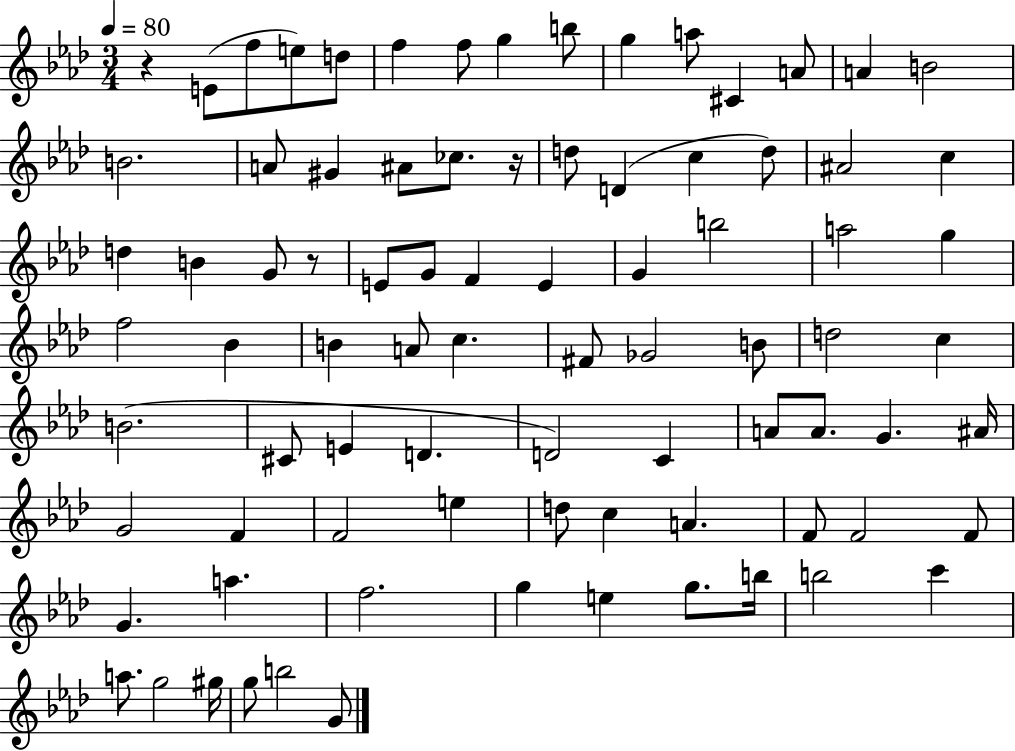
{
  \clef treble
  \numericTimeSignature
  \time 3/4
  \key aes \major
  \tempo 4 = 80
  r4 e'8( f''8 e''8) d''8 | f''4 f''8 g''4 b''8 | g''4 a''8 cis'4 a'8 | a'4 b'2 | \break b'2. | a'8 gis'4 ais'8 ces''8. r16 | d''8 d'4( c''4 d''8) | ais'2 c''4 | \break d''4 b'4 g'8 r8 | e'8 g'8 f'4 e'4 | g'4 b''2 | a''2 g''4 | \break f''2 bes'4 | b'4 a'8 c''4. | fis'8 ges'2 b'8 | d''2 c''4 | \break b'2.( | cis'8 e'4 d'4. | d'2) c'4 | a'8 a'8. g'4. ais'16 | \break g'2 f'4 | f'2 e''4 | d''8 c''4 a'4. | f'8 f'2 f'8 | \break g'4. a''4. | f''2. | g''4 e''4 g''8. b''16 | b''2 c'''4 | \break a''8. g''2 gis''16 | g''8 b''2 g'8 | \bar "|."
}